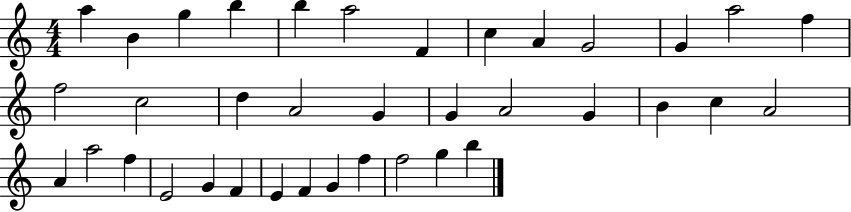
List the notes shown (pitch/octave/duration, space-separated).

A5/q B4/q G5/q B5/q B5/q A5/h F4/q C5/q A4/q G4/h G4/q A5/h F5/q F5/h C5/h D5/q A4/h G4/q G4/q A4/h G4/q B4/q C5/q A4/h A4/q A5/h F5/q E4/h G4/q F4/q E4/q F4/q G4/q F5/q F5/h G5/q B5/q